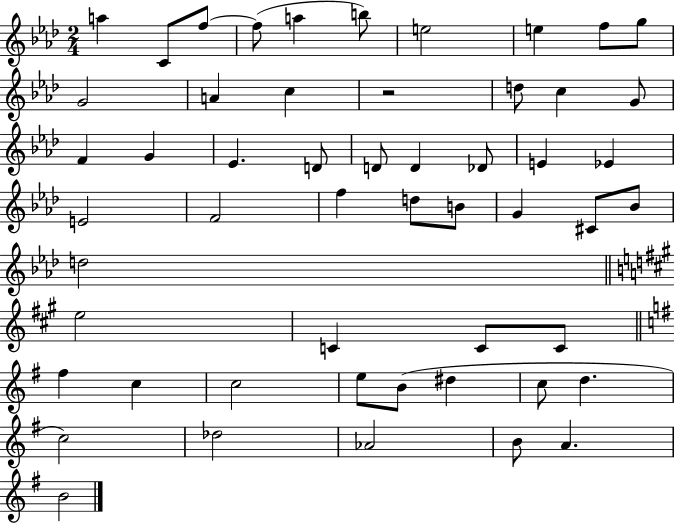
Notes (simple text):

A5/q C4/e F5/e F5/e A5/q B5/e E5/h E5/q F5/e G5/e G4/h A4/q C5/q R/h D5/e C5/q G4/e F4/q G4/q Eb4/q. D4/e D4/e D4/q Db4/e E4/q Eb4/q E4/h F4/h F5/q D5/e B4/e G4/q C#4/e Bb4/e D5/h E5/h C4/q C4/e C4/e F#5/q C5/q C5/h E5/e B4/e D#5/q C5/e D5/q. C5/h Db5/h Ab4/h B4/e A4/q. B4/h